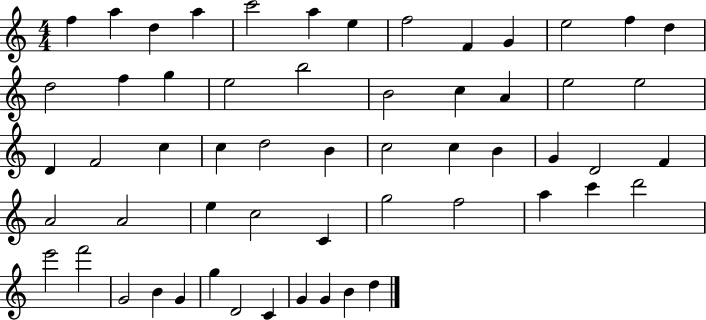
F5/q A5/q D5/q A5/q C6/h A5/q E5/q F5/h F4/q G4/q E5/h F5/q D5/q D5/h F5/q G5/q E5/h B5/h B4/h C5/q A4/q E5/h E5/h D4/q F4/h C5/q C5/q D5/h B4/q C5/h C5/q B4/q G4/q D4/h F4/q A4/h A4/h E5/q C5/h C4/q G5/h F5/h A5/q C6/q D6/h E6/h F6/h G4/h B4/q G4/q G5/q D4/h C4/q G4/q G4/q B4/q D5/q